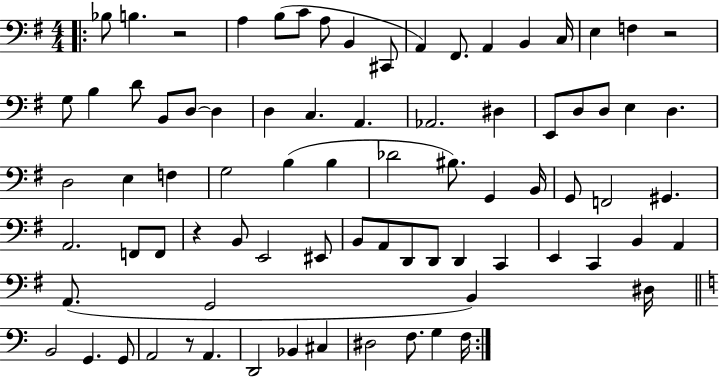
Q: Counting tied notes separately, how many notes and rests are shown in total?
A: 80